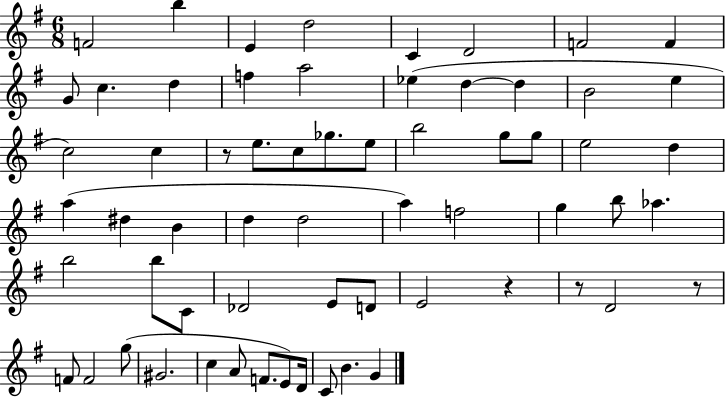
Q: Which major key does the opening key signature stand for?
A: G major